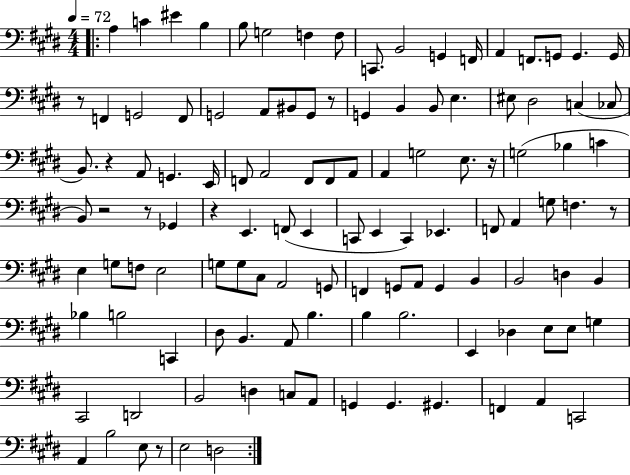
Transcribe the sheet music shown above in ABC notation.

X:1
T:
M:4/4
L:1/8
Q:1/4=72
K:E clef=bass
|: A,2 =C2 ^E2 B,2 | B, =G,4 =F,2 =F, | =C,,3/2 B,,4 =G,,2 =F,,/2 | A,,2 =F,,3/2 =G,, =G,,3 =G,,/2 |
z =F,,2 =G,,4 =F,, | =G,,4 A,, ^B,, =G,, z | =G,,2 B,,2 B,, E,3 | ^E, D,4 (=C,2 _C, |
B,,3/2) z2 A,, =G,,3 E,,/2 | =F,, A,,4 =F,, =F,, A,, | A,,2 =G,4 E,3/2 z/2 | (=G,4 _B,2 =C2 |
B,,) z4 z _G,,2 | z2 E,,3 (=F,, E,,2 | =C,, E,,2 =C,,2) _E,,3 | =F,, A,,2 =G, =F,3 z |
E,2 =G, =F, E,4 | =G, =G, C, A,,4 =G,, | =F,,2 =G,, A,, =G,,2 B,,2 | B,,4 =D,2 B,,2 |
_B,2 =B,4 =C,,2 | D, B,,3 A,, B,3 | B,2 B,6 | E,,2 _D,2 E, E, =G,2 |
C,,4 =D,,4 | B,,4 =D,2 =C, A,, | =G,,2 =G,,3 ^G,,3 | =F,,2 A,,2 =C,,4 |
A,,2 B,4 E, z | E,4 =D,4 :|